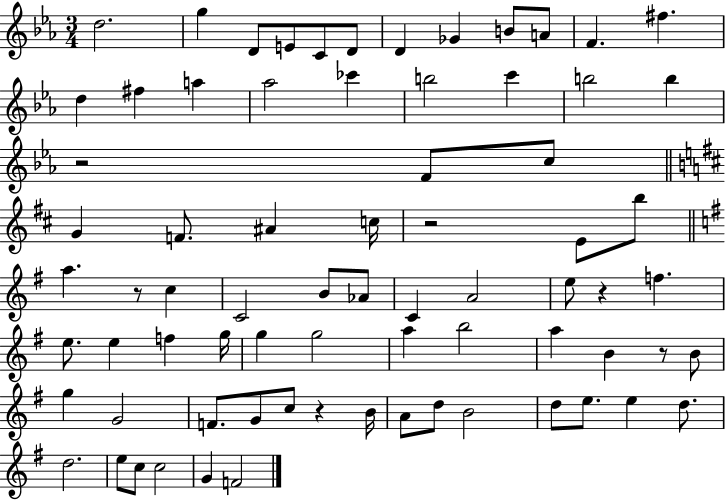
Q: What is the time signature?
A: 3/4